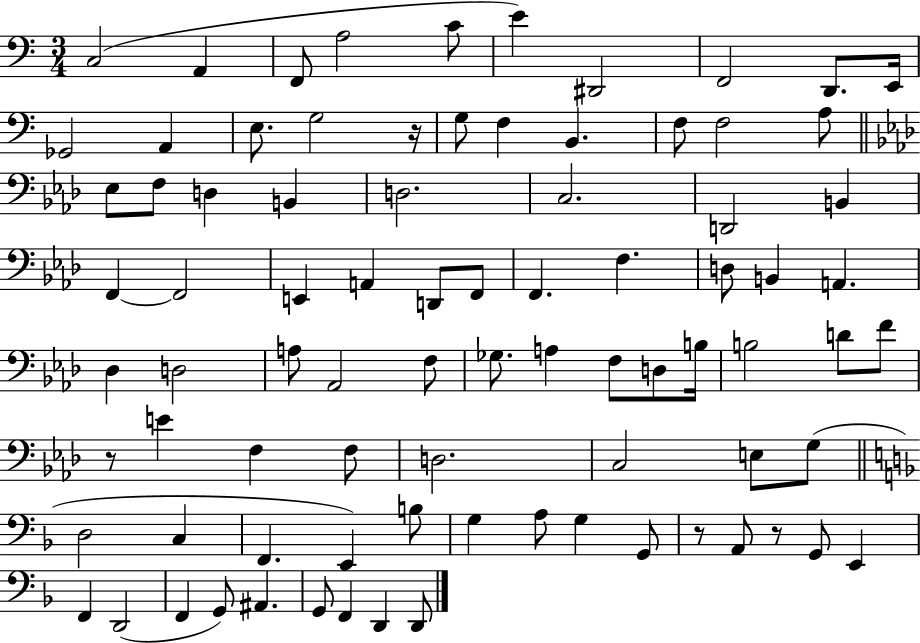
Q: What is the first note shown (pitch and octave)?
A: C3